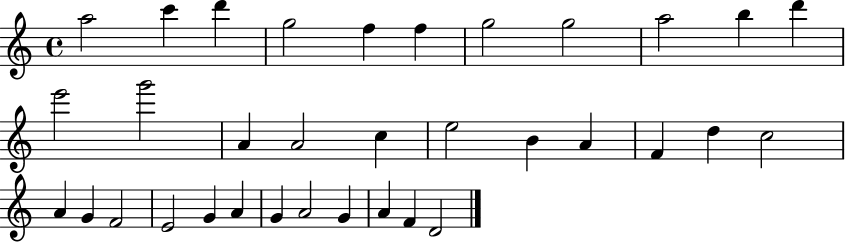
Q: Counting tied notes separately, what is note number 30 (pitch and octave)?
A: A4